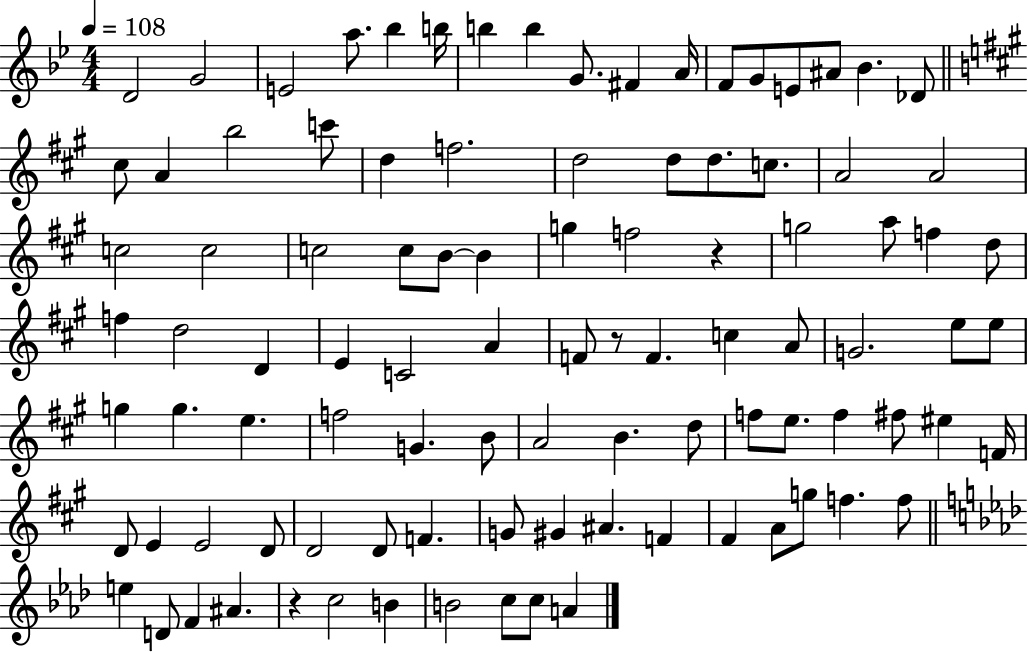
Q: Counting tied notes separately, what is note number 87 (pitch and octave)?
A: D4